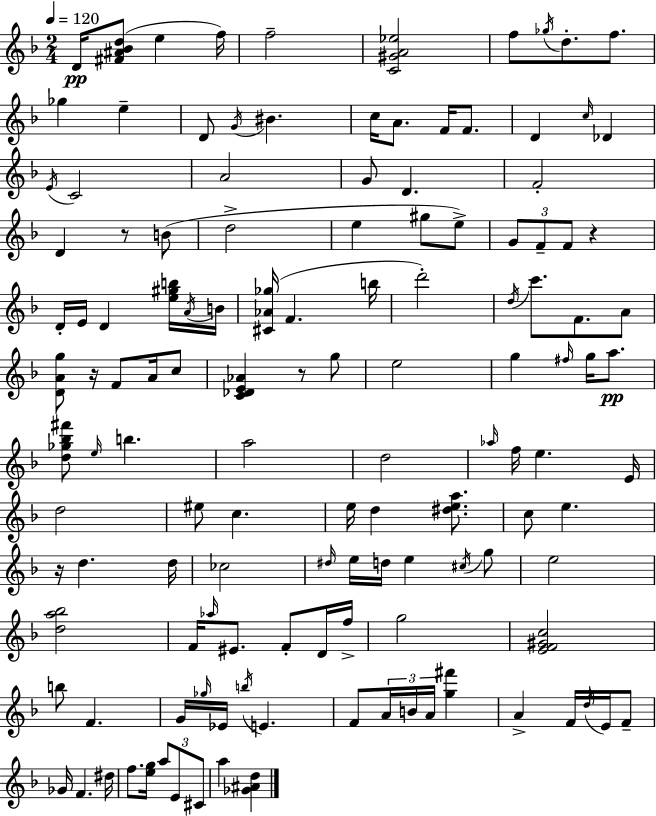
{
  \clef treble
  \numericTimeSignature
  \time 2/4
  \key d \minor
  \tempo 4 = 120
  d'16\pp <fis' ais' bes' d''>8( e''4 f''16) | f''2-- | <c' gis' a' ees''>2 | f''8 \acciaccatura { ges''16 } d''8.-. f''8. | \break ges''4 e''4-- | d'8 \acciaccatura { g'16 } bis'4. | c''16 a'8. f'16 f'8. | d'4 \grace { c''16 } des'4 | \break \acciaccatura { e'16 } c'2 | a'2 | g'8 d'4. | f'2-. | \break d'4 r8 b'8( | d''2-> | e''4 gis''8 e''8->) | \tuplet 3/2 { g'8 f'8-- f'8 } r4 | \break d'16-. e'16 d'4 <e'' gis'' b''>16 \acciaccatura { a'16 } b'16 | <cis' aes' ges''>16( f'4. b''16 | d'''2-.) | \acciaccatura { d''16 } c'''8. f'8. a'8 | \break <d' a' g''>8 r16 f'8 a'16 c''8 | <c' des' e' aes'>4 r8 g''8 | e''2 | g''4 \grace { fis''16 } g''16 a''8.\pp | \break <d'' ges'' bes'' fis'''>8 \grace { e''16 } b''4. | a''2 | d''2 | \grace { aes''16 } f''16 e''4. e'16 | \break d''2 | eis''8 c''4. | e''16 d''4 <dis'' e'' a''>8. | c''8 e''4. | \break r16 d''4. d''16 | ces''2 | \grace { dis''16 } e''16 d''16 e''4 \acciaccatura { cis''16 } g''8 | e''2 | \break <d'' a'' bes''>2 | f'16 \grace { aes''16 } eis'8. f'8-. d'16 f''16-> | g''2 | <e' f' gis' c''>2 | \break b''8 f'4. | g'16 \grace { ges''16 } ees'16 \acciaccatura { b''16 } e'4. | f'8 \tuplet 3/2 { a'16 b'16 a'16 } <g'' fis'''>4 | a'4-> f'16 \acciaccatura { d''16 } e'16 f'8-- | \break ges'16 f'4. dis''16 | f''8. <e'' g''>16 \tuplet 3/2 { a''8 e'8 cis'8 } | a''4 <ges' ais' d''>4 | \bar "|."
}